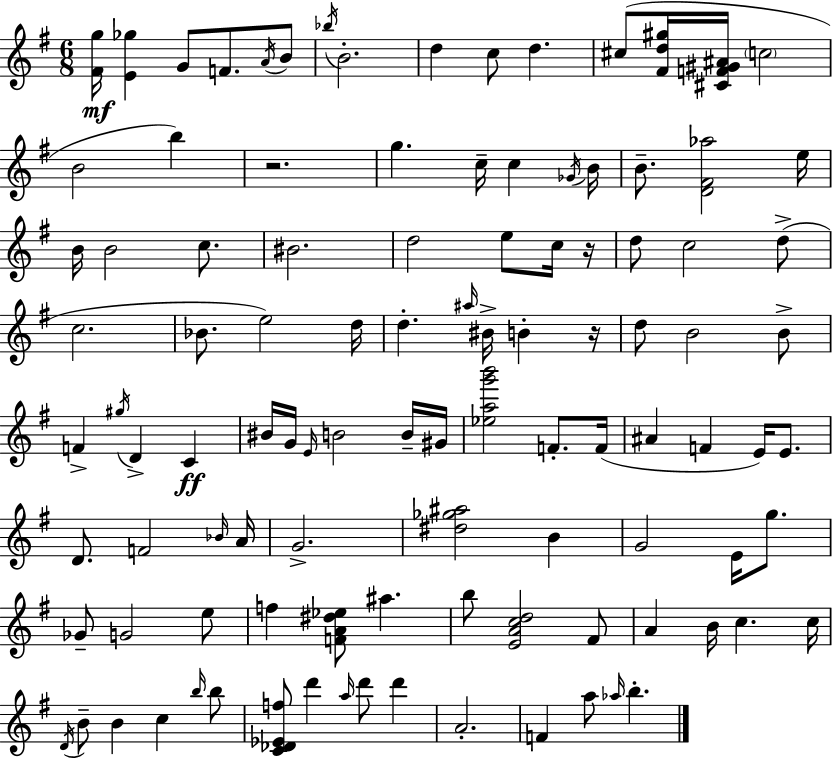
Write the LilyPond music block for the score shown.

{
  \clef treble
  \numericTimeSignature
  \time 6/8
  \key e \minor
  <fis' g''>16\mf <e' ges''>4 g'8 f'8. \acciaccatura { a'16 } b'8 | \acciaccatura { bes''16 } b'2.-. | d''4 c''8 d''4. | cis''8( <fis' d'' gis''>16 <cis' f' gis' ais'>16 \parenthesize c''2 | \break b'2 b''4) | r2. | g''4. c''16-- c''4 \acciaccatura { ges'16 } b'16 | b'8.-- <d' fis' aes''>2 e''16 | \break b'16 b'2 c''8. | bis'2. | d''2 e''8 c''16 r16 | d''8 c''2 d''8->( | \break c''2. | bes'8. e''2) d''16 | d''4.-. \grace { ais''16 } bis'16-> b'4-. r16 | d''8 b'2 b'8-> | \break f'4-> \acciaccatura { gis''16 } d'4-> c'4\ff | bis'16 g'16 \grace { e'16 } b'2 b'16-- gis'16 | <ees'' a'' g''' b'''>2 f'8.-. f'16( | ais'4 f'4 e'16) e'8. | \break d'8. f'2 \grace { bes'16 } a'16 | g'2.-> | <dis'' ges'' ais''>2 b'4 | g'2 e'16 g''8. | \break ges'8-- g'2 e''8 | f''4 <f' a' dis'' ees''>8 ais''4. | b''8 <e' a' c'' d''>2 fis'8 | a'4 b'16 c''4. c''16 | \break \acciaccatura { d'16 } b'8-- b'4 c''4 \grace { b''16 } b''8 | <c' des' ees' f''>8 d'''4 \grace { a''16 } d'''8 d'''4 | a'2.-. | f'4 a''8 \grace { aes''16 } b''4.-. | \break \bar "|."
}